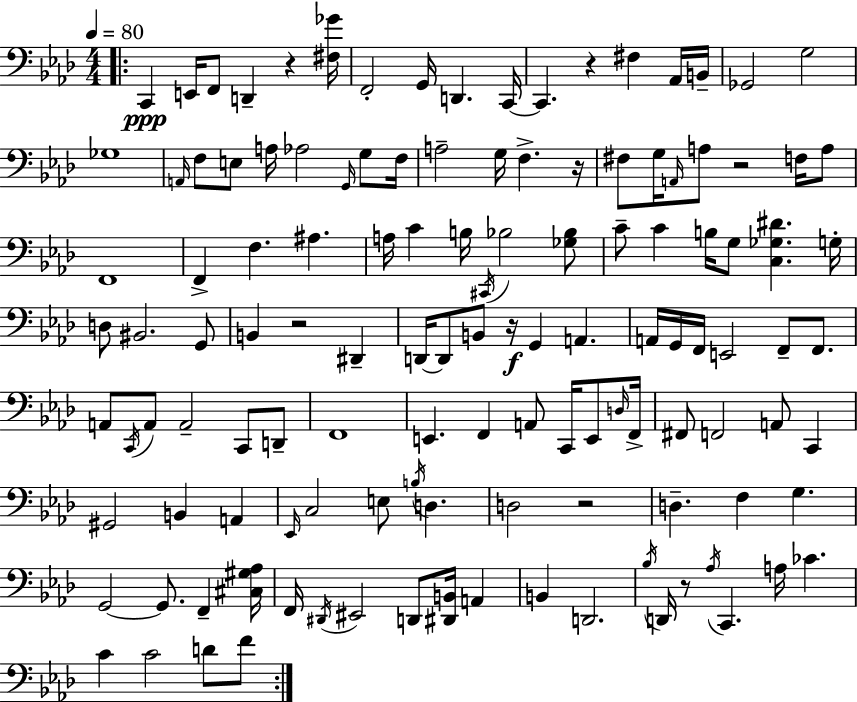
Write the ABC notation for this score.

X:1
T:
M:4/4
L:1/8
Q:1/4=80
K:Ab clef=bass
|: !ppp!C,,2 =E,,/2 F,, !tenuto!=D,,2 z2 [^F,_G]/2 | .F,,4 G,,/2 =D,,3 C,,/2- | C,,3 z2 ^F,2 A,,/2 !tenuto!=B,,/2 | _G,,4 =G,4 |
_G,8 | {=A,,/2} F, =E, =A,/2 _A,4 {G,,/2} G, F,/2 | !tenuto!=A,4 G,/2 !accent!F,3 z/2 | ^F, G,/2 {=A,,/2} =A, z4 =F,/2 =A, |
F,,8 | !accent!F,,2 F,3 ^A,3 | =A,/2 C2 =B,/2 {/^C,,/2} _B,4 [_G,_B,] | !tenuto!C C2 =B,/2 G, [C,_G,^D]3 .=G,/2 |
=D, ^B,,6 G,, | =B,,2 z4 !tenuto!^D,,2 | =D,,/2- =D,, =B,, !f!z/2 G,,2 =A,,3 | =A,,/2 G,,/2 F,,/2 =E,,4 !tenuto!F,, F,,3/2 |
=A,, {/C,,/2} =A,, !tenuto!=A,,4 C,, !tenuto!=D,, | F,,8 | =E,,3 F,,2 =A,, C,,/2 =E,, {=D,/2} !accent!F,,/2 | ^F,, =F,,4 =A,, C,,2 |
^G,,4 =B,,2 =A,,2 | {E,,/2} C,4 =E, {/=B,/2} =D,3 | =D,4 z4 | !tenuto!=D,3 F,2 G,3 |
G,,4- G,,3/2 !tenuto!F,,2 [^C,^G,A,]/2 | F,,/2 {/^D,,/2} ^E,,4 =D,, [^D,,=B,,]/2 =A,,2 | =B,,2 =D,,6 | {/B,/2} =D,,/2 z {/A,/2} C,,3 =A,/2 _C3 |
C2 C4 =D F :|